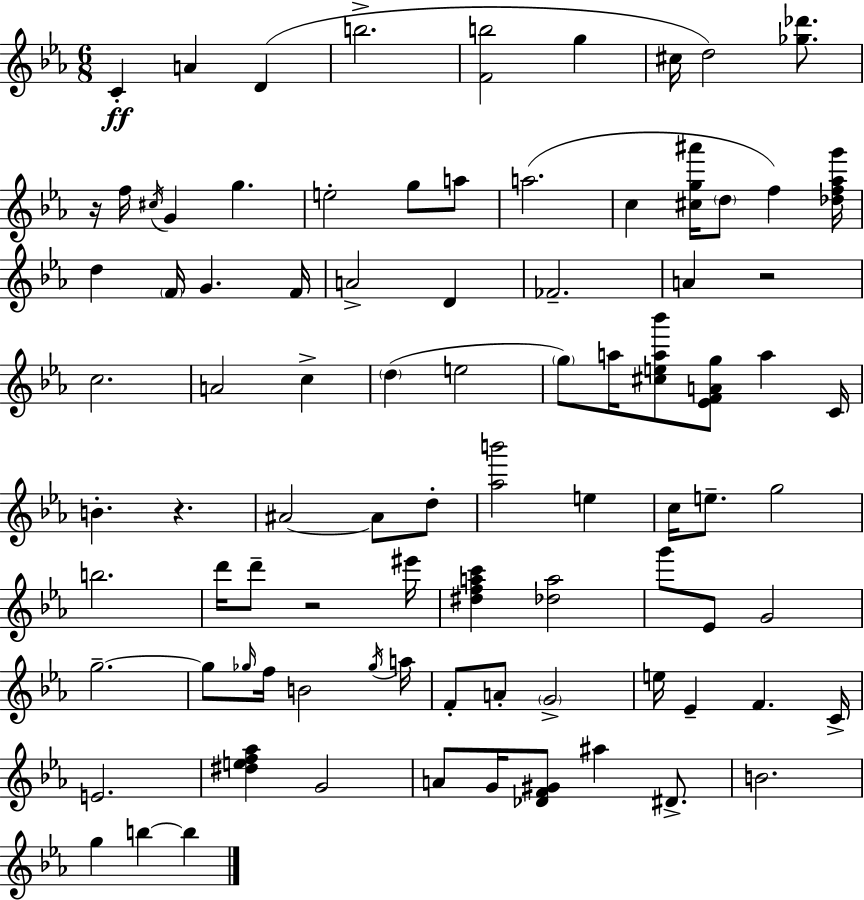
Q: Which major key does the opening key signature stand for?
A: Eb major